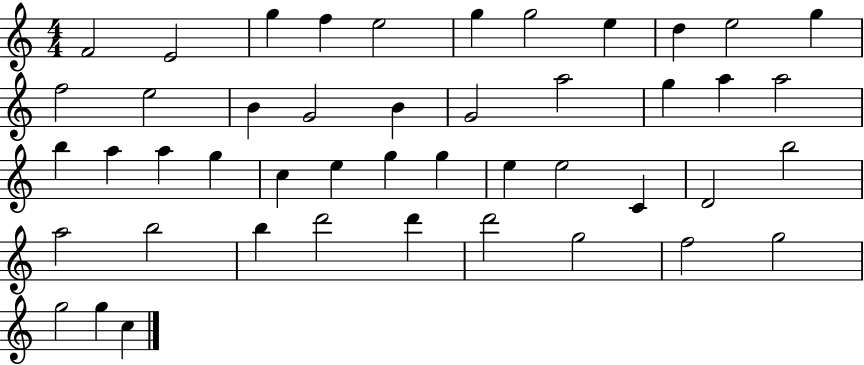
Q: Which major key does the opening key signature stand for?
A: C major